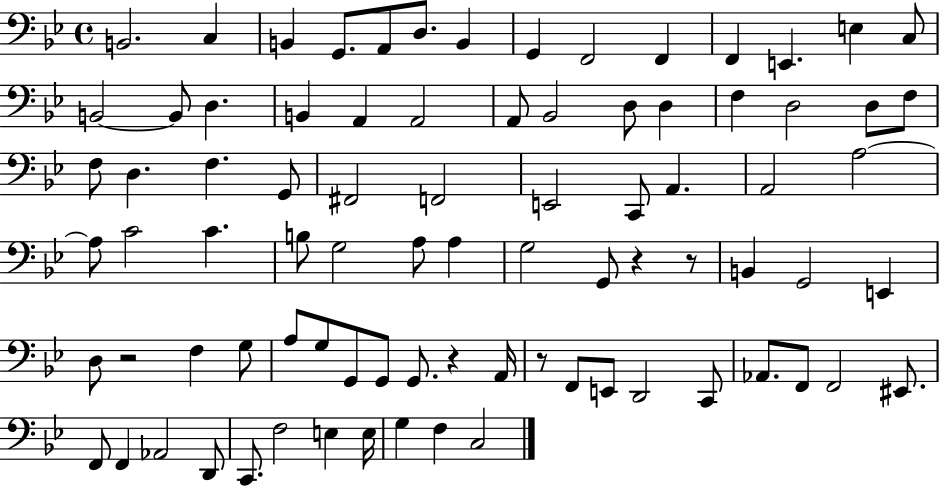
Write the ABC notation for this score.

X:1
T:
M:C
L:1/8
K:Bb clef=bass
=B,,6 C,2 | =B,,2 G,,3/2 A,, D,3/2 =B,,2 | G,,2 F,,4 F,,2 | F,,2 =E,,3 =E,2 C, |
=B,,4- =B,, D,3 | =B,,2 A,,2 A,,4 | A,, B,,4 D, D,2 | F,2 D,4 D, F, |
F, D,3 F,3 G,, | ^F,,4 =F,,4 | =E,,4 C,, A,,3 | A,,4 A,4- |
A, C4 C3 | =B, G,4 A, A,2 | G,4 G,, z2 z | =B,,2 G,,4 =E,,2 |
D, z4 F,2 G, | A, G, G,, G,, G,,3/2 z2 A,,/2 | z F,, =E,, D,,4 C,, | _A,,3/2 F,, F,,4 ^E,,3/2 |
F,, F,,2 _A,,4 D,, | C,,3/2 F,4 =E,2 =E,/2 | G,2 F,2 C,4 |]